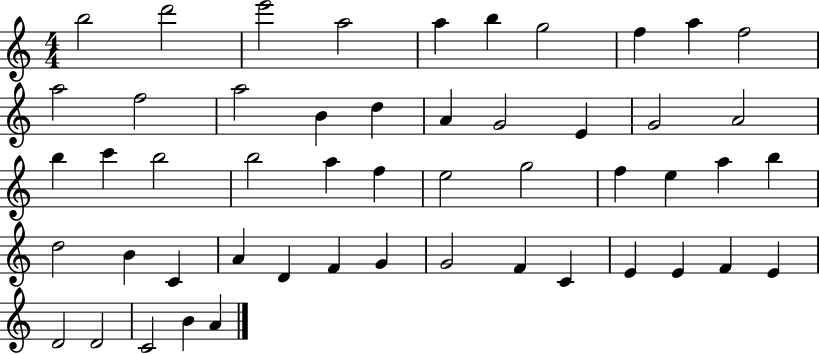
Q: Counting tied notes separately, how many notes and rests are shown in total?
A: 51